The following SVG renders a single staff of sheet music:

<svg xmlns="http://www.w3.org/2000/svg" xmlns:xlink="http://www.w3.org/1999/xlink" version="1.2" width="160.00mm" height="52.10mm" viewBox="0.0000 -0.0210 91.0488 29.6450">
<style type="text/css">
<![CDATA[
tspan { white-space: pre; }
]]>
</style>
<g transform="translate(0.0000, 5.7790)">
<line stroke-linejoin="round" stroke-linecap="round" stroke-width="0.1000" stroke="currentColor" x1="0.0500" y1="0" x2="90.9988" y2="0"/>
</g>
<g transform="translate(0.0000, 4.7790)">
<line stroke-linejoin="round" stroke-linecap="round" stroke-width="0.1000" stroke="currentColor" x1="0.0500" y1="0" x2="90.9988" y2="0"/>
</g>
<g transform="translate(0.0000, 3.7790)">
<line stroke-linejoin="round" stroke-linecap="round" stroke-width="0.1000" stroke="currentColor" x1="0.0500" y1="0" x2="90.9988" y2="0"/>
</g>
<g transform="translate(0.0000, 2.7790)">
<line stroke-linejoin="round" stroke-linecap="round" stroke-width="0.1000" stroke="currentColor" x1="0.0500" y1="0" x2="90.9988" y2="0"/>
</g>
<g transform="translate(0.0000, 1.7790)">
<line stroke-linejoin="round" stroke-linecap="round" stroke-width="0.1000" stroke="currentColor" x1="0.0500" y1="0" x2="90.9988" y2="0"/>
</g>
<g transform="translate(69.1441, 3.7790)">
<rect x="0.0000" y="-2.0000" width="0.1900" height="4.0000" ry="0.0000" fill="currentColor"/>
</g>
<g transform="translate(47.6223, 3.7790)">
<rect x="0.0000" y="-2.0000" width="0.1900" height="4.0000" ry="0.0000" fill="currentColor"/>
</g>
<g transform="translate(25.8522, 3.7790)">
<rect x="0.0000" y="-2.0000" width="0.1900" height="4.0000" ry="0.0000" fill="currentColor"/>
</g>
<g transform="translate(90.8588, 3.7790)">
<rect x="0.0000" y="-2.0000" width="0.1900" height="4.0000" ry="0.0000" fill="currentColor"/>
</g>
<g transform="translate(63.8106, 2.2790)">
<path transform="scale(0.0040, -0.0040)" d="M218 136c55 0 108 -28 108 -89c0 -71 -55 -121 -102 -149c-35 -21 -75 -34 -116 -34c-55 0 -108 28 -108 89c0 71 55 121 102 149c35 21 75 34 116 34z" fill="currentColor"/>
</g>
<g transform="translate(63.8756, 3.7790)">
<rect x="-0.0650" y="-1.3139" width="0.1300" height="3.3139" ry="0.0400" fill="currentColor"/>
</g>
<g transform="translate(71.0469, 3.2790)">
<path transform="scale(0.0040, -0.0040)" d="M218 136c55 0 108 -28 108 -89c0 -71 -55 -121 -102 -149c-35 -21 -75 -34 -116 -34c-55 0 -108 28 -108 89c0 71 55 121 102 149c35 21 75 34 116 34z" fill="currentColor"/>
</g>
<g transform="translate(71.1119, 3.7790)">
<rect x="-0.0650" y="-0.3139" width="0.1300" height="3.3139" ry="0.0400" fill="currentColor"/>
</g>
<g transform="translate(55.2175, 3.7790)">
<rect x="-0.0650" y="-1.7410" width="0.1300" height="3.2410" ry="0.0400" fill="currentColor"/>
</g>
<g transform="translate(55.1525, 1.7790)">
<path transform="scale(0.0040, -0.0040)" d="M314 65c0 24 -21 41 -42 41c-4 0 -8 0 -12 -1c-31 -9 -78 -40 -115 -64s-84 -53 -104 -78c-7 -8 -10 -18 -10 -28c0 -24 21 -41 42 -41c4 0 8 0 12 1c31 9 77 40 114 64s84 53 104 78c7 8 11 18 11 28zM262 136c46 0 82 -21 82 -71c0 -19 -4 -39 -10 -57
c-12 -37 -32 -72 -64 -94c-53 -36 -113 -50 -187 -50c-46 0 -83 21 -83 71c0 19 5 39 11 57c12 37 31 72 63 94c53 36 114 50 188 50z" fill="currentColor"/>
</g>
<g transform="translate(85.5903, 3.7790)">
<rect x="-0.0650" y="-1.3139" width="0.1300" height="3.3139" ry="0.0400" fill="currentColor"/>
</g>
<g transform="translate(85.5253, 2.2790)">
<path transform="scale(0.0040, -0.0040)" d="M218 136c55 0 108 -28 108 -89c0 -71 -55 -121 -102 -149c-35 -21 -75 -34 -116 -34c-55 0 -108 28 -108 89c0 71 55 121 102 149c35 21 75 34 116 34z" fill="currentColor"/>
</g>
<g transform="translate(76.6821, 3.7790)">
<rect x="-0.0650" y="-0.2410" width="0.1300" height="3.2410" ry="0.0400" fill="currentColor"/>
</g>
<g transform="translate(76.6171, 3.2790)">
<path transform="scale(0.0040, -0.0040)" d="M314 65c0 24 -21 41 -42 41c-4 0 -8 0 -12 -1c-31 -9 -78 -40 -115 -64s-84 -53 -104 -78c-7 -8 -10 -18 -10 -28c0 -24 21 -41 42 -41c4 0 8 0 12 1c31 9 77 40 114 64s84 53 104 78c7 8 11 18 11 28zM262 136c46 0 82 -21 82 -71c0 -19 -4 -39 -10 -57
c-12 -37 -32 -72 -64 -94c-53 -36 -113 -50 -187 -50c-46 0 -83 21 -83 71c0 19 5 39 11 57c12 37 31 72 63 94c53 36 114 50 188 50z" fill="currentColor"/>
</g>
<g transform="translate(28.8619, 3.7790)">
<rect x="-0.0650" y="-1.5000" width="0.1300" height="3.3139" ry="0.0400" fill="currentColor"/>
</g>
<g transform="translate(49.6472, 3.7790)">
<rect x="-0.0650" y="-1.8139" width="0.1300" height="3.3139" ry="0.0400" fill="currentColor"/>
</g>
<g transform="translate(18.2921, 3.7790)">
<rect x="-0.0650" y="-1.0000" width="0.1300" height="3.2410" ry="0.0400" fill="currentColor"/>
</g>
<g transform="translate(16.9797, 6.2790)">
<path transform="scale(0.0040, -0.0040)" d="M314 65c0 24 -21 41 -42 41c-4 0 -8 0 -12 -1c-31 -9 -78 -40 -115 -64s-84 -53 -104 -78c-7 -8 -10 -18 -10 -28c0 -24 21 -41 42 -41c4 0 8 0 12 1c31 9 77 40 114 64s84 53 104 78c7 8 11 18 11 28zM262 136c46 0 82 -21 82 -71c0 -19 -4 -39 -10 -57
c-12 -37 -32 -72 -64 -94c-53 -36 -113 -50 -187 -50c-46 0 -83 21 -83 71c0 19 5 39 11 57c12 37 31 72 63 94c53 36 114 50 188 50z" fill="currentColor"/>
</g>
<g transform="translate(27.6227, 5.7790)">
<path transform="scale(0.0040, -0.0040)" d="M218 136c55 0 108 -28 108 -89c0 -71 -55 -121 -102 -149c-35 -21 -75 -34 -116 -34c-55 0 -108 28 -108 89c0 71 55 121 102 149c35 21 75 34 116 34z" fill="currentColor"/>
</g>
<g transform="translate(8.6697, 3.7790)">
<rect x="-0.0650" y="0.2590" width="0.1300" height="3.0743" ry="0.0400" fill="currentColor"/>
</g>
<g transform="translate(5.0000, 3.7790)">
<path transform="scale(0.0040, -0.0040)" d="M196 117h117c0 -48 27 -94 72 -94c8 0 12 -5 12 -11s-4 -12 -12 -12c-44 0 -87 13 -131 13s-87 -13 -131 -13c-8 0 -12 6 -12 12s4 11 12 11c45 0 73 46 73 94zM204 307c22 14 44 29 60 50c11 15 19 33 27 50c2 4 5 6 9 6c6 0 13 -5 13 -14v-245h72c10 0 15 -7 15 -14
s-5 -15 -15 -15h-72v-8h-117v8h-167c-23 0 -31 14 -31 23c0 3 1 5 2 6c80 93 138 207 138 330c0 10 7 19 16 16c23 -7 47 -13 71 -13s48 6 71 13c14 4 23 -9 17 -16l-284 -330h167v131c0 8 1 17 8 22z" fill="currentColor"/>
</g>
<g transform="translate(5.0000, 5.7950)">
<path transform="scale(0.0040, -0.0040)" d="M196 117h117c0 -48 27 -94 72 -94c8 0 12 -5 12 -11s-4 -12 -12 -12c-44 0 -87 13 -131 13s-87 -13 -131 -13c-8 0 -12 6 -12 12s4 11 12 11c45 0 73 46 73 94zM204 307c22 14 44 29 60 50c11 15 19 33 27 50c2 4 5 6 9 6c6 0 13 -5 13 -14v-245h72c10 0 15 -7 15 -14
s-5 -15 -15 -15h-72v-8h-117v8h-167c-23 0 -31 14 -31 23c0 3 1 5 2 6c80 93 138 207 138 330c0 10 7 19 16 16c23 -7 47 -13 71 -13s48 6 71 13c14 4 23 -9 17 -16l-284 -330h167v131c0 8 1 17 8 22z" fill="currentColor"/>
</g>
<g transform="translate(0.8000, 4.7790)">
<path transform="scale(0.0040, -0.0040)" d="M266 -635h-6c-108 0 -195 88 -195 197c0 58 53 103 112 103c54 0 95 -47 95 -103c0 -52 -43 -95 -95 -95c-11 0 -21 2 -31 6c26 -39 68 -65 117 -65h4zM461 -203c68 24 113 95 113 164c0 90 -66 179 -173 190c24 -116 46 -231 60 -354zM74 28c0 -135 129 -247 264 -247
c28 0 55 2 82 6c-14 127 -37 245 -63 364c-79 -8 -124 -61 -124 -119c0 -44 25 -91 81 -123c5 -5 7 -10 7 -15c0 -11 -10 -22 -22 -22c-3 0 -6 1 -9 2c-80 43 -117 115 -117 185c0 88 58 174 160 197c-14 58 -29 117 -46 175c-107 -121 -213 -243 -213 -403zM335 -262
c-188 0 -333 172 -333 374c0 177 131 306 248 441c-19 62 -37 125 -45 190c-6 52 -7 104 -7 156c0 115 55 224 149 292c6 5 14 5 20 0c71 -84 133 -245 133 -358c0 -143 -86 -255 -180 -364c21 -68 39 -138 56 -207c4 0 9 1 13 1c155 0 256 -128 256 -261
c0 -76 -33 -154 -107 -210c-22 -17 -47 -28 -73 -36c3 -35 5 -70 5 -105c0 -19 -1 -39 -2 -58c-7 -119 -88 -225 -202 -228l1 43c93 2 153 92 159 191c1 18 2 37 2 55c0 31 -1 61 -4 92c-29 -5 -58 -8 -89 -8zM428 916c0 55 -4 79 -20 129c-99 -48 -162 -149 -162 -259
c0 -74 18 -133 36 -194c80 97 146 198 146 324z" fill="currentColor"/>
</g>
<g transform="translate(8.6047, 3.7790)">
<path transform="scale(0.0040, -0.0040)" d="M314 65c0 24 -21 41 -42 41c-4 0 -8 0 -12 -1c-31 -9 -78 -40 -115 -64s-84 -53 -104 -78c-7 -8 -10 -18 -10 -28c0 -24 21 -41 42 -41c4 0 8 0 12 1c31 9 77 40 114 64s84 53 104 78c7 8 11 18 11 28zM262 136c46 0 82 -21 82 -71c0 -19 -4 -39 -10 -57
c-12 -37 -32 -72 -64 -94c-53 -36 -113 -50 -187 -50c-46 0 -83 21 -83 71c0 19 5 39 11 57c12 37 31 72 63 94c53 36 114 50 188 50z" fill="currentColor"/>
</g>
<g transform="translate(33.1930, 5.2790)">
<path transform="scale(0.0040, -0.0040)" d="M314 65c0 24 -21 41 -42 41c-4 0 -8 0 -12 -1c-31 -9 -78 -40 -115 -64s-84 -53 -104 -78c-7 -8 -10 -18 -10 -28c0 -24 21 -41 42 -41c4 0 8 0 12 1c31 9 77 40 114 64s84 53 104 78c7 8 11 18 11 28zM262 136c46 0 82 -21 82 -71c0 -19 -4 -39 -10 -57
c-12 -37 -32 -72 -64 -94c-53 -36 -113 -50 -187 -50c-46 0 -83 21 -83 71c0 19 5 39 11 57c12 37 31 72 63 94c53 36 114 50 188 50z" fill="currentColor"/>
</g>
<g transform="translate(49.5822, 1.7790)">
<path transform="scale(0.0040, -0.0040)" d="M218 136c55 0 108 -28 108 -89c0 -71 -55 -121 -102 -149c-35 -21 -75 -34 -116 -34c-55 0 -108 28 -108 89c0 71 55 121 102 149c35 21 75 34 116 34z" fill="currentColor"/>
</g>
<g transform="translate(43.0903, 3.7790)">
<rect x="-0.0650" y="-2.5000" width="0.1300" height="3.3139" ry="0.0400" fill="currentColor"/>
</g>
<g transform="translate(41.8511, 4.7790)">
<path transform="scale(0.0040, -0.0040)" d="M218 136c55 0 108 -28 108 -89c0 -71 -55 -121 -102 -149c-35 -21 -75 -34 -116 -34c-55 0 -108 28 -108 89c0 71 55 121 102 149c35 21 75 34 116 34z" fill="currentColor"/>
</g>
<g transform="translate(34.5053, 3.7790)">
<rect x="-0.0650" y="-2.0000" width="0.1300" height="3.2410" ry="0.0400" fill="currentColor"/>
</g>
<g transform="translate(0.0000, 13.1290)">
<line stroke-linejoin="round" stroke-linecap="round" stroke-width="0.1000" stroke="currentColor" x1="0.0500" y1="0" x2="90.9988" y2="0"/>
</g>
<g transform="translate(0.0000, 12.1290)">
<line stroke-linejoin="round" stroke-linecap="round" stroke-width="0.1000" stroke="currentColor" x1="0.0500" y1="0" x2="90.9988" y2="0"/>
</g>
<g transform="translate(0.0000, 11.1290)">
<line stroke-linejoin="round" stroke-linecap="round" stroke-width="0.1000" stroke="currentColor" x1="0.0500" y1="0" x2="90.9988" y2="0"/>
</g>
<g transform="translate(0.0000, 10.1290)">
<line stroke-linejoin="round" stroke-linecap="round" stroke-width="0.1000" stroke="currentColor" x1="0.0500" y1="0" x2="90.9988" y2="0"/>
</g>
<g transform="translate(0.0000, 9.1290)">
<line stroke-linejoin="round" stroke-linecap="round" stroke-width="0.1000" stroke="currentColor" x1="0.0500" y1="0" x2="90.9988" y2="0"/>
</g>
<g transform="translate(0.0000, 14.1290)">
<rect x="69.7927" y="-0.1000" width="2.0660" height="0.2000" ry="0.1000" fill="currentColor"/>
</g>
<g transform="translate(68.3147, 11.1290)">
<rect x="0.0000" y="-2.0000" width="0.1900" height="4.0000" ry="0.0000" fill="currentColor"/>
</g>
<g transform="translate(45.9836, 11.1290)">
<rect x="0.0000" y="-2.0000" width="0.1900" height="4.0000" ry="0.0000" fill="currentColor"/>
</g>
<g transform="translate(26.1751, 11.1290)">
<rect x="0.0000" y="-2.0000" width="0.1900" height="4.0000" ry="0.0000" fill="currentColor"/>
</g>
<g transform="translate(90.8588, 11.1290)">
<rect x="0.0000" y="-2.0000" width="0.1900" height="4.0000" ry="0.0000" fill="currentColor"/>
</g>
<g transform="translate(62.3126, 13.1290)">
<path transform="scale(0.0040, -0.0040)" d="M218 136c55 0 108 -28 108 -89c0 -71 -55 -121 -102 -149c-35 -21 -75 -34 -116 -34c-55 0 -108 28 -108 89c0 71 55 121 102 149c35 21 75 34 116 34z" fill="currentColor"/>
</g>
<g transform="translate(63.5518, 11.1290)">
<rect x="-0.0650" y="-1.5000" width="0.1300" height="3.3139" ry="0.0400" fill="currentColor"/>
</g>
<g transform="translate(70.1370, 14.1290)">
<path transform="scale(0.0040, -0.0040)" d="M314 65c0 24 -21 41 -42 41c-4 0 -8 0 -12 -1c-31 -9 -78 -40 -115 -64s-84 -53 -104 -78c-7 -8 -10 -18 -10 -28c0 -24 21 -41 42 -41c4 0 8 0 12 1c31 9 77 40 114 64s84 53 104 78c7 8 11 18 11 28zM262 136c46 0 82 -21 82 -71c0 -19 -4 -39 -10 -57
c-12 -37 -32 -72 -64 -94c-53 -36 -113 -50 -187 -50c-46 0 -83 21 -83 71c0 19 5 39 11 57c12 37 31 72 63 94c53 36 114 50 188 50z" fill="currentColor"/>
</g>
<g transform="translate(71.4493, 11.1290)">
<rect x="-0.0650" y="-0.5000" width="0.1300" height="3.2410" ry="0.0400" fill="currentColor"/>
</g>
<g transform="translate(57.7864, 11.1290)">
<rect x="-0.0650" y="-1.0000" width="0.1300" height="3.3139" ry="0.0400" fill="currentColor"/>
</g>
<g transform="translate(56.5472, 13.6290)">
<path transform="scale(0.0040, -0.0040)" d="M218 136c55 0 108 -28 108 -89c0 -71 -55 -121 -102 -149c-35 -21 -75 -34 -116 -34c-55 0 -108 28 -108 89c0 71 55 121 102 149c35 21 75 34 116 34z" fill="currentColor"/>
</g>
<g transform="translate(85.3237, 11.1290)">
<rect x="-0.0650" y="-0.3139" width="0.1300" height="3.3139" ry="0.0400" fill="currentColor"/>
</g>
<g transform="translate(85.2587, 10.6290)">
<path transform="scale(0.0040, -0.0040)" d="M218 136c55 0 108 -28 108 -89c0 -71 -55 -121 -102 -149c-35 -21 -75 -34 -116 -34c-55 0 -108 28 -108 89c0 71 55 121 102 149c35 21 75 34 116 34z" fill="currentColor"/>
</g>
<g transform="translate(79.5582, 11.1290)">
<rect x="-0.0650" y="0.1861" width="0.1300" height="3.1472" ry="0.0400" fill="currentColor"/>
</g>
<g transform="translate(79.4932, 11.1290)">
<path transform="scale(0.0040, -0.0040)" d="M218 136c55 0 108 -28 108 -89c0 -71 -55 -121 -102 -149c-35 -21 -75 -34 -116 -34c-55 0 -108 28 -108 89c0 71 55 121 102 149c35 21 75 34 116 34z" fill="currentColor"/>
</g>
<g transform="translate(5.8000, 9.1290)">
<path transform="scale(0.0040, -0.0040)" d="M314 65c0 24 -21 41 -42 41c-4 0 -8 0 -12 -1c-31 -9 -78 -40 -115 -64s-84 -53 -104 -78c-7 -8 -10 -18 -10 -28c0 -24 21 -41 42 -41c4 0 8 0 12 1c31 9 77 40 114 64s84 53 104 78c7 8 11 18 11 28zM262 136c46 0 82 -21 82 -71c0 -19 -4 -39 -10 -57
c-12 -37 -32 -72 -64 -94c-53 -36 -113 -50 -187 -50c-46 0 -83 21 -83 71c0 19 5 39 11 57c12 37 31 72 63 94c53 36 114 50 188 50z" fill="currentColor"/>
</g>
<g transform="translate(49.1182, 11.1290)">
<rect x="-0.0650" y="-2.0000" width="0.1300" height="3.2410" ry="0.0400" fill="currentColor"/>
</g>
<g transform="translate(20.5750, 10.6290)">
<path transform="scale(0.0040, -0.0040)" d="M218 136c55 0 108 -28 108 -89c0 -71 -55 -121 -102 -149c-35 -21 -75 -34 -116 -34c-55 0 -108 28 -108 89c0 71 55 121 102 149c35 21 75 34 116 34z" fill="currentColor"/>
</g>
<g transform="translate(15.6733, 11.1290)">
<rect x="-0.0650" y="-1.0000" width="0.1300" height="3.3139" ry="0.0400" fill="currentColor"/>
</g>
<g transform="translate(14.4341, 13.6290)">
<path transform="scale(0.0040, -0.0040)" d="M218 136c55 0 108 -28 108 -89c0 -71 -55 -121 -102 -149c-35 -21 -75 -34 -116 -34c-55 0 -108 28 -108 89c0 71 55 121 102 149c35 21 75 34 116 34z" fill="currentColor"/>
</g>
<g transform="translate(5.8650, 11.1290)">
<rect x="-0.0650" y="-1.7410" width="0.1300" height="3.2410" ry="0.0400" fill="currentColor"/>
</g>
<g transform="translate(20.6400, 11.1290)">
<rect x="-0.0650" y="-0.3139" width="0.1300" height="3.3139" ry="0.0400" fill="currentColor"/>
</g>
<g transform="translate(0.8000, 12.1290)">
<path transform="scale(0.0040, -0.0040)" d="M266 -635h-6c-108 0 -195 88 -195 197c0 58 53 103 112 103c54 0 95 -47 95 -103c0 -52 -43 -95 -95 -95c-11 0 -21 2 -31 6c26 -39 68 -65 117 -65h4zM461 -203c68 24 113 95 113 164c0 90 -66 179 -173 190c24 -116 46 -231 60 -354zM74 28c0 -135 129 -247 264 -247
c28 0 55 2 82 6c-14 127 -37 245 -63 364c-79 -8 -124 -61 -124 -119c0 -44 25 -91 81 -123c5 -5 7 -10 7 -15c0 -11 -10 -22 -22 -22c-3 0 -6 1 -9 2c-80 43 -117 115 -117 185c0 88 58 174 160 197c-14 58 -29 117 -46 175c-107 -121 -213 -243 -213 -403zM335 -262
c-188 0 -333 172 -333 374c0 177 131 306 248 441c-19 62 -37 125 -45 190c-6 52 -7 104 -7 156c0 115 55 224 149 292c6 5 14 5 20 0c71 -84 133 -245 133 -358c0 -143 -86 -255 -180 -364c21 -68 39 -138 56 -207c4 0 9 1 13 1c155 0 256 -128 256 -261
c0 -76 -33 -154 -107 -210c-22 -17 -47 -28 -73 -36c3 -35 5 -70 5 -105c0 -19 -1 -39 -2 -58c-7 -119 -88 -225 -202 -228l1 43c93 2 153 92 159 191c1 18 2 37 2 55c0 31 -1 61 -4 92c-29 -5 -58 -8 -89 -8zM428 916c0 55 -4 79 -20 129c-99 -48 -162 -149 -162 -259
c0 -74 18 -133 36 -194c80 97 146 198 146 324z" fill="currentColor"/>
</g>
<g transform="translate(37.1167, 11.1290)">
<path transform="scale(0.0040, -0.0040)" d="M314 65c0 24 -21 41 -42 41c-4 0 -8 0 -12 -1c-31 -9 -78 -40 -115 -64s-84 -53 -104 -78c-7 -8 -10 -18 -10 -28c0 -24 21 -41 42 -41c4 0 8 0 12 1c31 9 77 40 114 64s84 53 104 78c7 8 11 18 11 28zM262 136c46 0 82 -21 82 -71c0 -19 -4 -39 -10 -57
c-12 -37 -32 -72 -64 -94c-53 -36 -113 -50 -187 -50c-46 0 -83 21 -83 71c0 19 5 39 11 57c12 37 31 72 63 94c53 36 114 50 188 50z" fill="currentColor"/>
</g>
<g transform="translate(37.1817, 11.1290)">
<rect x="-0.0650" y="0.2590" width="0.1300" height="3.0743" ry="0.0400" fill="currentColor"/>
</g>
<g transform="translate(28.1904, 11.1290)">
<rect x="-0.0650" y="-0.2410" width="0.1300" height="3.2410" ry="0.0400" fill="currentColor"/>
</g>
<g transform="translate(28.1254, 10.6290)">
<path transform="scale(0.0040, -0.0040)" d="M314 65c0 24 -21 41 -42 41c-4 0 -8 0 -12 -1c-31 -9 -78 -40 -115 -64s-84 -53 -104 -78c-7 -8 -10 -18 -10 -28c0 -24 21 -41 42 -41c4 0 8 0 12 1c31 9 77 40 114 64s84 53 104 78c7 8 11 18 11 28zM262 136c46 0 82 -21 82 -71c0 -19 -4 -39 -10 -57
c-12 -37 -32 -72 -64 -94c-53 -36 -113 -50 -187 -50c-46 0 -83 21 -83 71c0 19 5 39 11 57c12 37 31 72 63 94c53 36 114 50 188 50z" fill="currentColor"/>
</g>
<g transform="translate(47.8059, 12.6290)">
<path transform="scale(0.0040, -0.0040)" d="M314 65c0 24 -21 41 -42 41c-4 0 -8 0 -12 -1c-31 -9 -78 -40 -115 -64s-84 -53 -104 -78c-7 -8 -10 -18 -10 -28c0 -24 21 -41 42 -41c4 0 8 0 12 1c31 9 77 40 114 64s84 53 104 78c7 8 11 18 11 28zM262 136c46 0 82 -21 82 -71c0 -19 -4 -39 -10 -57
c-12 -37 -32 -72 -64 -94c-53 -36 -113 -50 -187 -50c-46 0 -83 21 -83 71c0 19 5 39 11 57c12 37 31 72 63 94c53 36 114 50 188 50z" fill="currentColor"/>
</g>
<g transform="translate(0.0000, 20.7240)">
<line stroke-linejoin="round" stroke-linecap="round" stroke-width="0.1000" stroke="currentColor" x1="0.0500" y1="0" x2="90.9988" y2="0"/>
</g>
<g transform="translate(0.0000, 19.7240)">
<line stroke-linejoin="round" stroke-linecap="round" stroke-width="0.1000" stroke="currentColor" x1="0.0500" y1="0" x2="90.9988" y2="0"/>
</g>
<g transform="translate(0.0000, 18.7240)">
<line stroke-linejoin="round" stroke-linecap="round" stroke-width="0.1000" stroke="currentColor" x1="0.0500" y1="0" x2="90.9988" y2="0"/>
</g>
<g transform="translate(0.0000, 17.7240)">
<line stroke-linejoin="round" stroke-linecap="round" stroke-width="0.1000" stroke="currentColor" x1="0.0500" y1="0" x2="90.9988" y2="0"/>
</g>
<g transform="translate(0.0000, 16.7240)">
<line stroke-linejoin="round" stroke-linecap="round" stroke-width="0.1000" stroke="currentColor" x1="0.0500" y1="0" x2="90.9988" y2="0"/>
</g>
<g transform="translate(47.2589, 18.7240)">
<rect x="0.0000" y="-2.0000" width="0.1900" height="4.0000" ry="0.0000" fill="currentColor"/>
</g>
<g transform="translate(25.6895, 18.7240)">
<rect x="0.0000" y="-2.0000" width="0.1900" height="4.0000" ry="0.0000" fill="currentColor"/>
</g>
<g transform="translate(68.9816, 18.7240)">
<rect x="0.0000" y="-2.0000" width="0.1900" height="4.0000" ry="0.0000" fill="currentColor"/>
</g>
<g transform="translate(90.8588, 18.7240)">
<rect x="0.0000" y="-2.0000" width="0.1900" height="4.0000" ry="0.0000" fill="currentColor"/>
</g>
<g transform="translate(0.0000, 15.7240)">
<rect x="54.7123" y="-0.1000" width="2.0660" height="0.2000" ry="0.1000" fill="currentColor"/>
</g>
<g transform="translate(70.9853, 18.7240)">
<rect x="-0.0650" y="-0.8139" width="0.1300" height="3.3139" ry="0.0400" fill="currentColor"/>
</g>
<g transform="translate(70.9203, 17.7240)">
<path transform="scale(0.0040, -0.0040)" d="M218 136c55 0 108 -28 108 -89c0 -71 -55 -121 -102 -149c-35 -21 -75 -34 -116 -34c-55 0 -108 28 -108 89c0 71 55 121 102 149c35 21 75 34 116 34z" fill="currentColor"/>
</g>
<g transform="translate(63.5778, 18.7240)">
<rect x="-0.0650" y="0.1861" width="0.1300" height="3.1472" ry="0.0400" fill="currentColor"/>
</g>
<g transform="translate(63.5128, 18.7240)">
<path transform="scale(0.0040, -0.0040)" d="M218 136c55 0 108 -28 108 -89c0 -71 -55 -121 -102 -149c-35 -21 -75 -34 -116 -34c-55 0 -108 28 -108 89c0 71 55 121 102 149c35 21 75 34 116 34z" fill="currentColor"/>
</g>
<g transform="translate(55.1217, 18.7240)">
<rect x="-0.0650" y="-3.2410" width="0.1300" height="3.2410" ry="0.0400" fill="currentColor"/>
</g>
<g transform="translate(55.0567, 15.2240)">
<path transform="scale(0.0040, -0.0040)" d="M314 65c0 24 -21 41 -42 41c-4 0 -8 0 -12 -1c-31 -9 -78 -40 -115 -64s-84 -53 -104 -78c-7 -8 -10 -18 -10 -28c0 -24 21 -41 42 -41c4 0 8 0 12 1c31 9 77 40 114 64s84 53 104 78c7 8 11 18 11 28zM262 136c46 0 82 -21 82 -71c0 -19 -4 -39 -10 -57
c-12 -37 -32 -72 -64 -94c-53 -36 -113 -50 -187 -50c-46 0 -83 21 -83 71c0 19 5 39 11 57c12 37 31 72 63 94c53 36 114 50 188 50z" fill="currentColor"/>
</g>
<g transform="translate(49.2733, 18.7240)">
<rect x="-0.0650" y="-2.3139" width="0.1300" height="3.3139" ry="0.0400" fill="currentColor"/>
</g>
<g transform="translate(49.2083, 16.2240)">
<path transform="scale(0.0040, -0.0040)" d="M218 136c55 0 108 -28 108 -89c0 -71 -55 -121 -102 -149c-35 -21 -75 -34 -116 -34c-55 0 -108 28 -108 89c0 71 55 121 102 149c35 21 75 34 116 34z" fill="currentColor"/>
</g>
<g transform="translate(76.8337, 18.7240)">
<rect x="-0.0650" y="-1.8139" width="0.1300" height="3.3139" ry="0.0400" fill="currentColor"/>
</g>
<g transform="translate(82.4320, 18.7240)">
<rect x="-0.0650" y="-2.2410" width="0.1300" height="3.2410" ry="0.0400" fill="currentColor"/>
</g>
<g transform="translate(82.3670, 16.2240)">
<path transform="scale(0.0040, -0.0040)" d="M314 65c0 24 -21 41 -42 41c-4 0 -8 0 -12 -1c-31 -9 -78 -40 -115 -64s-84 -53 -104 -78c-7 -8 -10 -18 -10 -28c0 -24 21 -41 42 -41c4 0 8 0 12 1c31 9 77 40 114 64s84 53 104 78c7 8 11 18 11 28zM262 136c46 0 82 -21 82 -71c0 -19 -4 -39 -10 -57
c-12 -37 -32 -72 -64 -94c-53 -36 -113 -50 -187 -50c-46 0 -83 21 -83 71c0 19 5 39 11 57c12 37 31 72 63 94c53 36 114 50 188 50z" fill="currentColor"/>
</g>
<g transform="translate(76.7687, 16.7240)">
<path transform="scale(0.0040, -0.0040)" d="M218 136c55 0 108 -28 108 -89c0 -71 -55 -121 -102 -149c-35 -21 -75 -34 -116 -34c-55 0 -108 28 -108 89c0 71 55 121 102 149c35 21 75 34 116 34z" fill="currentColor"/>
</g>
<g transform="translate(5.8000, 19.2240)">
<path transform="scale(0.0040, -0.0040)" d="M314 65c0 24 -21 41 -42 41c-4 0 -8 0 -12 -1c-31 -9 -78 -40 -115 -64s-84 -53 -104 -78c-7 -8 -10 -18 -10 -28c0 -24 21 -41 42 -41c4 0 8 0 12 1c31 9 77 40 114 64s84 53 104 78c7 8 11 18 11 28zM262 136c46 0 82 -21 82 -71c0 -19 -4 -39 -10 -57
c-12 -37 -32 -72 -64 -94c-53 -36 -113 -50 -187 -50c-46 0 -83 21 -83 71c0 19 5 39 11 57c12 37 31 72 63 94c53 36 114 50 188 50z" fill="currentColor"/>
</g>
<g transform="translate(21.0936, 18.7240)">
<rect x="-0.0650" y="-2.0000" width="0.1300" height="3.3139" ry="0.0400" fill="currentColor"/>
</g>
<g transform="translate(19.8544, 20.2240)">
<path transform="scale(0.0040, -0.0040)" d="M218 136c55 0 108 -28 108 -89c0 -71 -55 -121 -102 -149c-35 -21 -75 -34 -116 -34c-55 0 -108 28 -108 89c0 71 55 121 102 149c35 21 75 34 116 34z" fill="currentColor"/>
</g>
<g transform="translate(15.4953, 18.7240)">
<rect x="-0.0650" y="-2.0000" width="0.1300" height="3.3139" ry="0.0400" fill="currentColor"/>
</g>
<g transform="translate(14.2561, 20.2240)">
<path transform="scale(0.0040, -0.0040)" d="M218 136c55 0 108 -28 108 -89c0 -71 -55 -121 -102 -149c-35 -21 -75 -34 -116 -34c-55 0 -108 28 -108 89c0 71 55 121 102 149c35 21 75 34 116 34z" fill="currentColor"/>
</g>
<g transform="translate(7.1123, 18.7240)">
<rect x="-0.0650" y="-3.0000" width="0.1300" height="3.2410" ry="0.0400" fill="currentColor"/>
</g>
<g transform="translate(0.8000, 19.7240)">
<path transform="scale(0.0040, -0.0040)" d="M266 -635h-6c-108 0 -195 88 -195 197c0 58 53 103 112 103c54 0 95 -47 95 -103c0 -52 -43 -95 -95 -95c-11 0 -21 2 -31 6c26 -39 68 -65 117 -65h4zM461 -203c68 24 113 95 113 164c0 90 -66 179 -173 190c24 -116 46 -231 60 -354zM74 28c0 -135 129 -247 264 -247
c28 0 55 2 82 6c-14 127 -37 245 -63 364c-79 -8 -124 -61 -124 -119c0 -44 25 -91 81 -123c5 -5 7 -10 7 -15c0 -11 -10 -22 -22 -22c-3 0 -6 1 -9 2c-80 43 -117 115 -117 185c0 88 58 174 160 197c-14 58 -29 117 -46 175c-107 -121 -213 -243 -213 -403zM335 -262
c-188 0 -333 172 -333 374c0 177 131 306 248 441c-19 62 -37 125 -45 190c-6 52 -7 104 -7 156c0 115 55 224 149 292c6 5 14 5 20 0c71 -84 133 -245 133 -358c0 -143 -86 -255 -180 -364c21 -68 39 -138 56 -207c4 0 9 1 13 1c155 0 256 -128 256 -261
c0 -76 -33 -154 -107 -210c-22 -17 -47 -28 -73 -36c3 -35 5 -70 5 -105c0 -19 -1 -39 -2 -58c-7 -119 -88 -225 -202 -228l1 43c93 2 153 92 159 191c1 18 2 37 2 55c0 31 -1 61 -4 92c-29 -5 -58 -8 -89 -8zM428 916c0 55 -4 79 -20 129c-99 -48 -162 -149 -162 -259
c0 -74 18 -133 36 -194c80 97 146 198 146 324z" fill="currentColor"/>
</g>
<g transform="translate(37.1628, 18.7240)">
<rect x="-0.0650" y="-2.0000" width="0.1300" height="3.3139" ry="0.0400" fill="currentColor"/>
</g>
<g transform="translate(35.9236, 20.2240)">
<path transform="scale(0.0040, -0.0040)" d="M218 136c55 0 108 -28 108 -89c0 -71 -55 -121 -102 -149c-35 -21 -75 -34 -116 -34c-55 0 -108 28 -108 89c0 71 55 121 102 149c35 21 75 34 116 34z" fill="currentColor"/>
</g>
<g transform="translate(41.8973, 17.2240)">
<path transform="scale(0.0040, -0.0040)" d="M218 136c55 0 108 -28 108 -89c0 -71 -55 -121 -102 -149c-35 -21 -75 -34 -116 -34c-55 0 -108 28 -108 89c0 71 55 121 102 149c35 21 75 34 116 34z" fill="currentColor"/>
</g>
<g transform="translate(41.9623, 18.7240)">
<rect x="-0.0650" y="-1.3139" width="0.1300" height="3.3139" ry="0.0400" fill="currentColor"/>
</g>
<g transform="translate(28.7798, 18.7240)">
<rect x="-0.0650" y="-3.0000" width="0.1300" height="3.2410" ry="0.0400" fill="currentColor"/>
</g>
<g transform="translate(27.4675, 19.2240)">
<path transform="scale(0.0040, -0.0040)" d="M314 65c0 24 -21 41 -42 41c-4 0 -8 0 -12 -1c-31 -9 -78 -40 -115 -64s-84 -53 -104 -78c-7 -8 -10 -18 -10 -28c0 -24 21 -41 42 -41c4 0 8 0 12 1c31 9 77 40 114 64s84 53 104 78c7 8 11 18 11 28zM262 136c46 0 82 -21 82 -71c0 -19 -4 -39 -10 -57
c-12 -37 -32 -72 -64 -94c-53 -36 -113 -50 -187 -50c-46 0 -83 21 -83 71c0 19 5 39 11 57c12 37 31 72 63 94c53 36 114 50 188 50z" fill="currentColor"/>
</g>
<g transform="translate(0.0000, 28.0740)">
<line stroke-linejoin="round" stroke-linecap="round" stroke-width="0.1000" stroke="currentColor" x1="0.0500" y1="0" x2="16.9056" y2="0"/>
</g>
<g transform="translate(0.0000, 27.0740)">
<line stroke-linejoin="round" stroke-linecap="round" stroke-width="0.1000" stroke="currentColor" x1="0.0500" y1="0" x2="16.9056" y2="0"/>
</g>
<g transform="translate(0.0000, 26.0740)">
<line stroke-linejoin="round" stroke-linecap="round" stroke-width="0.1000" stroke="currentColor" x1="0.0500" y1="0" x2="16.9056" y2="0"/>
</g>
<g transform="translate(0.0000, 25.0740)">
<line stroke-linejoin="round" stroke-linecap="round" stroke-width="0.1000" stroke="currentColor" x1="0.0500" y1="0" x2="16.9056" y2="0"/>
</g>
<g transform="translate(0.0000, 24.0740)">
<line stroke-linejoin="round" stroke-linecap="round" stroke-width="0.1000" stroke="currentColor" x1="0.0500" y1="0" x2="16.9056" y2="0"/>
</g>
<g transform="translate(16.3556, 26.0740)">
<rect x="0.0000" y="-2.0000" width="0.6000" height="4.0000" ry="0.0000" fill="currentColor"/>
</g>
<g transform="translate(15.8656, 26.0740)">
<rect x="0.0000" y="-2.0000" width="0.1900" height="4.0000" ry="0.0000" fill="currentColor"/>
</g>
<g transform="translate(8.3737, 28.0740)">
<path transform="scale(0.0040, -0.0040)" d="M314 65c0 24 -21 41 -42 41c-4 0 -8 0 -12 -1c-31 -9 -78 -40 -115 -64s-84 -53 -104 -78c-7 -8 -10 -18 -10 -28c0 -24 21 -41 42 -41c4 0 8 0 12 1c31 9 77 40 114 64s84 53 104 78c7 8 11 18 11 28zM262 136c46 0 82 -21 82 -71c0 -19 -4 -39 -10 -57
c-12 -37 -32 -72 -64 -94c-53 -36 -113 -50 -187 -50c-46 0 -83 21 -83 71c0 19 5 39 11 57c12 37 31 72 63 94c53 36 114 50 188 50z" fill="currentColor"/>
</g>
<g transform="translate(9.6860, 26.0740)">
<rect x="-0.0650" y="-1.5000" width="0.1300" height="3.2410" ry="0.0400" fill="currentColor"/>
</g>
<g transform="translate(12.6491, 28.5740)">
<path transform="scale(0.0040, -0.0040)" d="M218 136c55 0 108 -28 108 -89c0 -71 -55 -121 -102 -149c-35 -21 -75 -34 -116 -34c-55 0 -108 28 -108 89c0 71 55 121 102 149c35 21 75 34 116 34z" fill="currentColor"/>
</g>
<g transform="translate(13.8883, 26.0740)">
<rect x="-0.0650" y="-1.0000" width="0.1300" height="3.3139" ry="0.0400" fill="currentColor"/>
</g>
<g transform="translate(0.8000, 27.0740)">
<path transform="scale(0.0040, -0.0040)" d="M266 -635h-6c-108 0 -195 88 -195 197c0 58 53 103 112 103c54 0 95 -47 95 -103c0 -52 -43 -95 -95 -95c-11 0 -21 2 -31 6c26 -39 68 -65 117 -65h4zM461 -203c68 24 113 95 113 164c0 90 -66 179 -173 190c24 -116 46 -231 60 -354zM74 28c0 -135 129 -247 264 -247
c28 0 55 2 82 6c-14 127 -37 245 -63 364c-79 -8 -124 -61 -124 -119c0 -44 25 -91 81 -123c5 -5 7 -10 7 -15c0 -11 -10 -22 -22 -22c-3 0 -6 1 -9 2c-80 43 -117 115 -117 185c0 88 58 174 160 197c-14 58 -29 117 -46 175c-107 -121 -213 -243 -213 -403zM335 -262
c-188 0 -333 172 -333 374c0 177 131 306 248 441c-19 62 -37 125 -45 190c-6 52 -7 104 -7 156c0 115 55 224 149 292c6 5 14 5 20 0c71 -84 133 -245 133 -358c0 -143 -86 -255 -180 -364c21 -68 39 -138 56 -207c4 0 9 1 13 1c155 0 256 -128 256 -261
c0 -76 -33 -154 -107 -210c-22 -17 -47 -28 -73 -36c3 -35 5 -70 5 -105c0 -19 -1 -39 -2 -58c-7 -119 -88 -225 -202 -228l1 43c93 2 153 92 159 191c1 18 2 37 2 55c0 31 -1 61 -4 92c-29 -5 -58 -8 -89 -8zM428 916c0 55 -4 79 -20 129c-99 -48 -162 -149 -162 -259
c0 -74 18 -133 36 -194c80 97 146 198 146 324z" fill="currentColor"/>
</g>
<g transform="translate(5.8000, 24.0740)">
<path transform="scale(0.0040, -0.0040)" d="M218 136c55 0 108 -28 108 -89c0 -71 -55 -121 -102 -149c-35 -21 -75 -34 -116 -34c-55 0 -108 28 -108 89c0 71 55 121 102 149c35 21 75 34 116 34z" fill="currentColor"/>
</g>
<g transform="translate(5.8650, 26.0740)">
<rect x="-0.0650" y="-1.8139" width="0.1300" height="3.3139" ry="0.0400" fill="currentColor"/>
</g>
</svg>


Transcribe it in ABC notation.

X:1
T:
M:4/4
L:1/8
K:C
B4 D4 | E2 F4 G2 | f2 f4 e2 | c2 c4 e2 |
f4 D2 c2 | c4 B4 | F4 D2 E2 | C4 B2 c2 |
A4 F2 F2 | A4 F2 e2 | g2 b4 B2 | d2 f2 g4 |
f2 E4 D2 |]